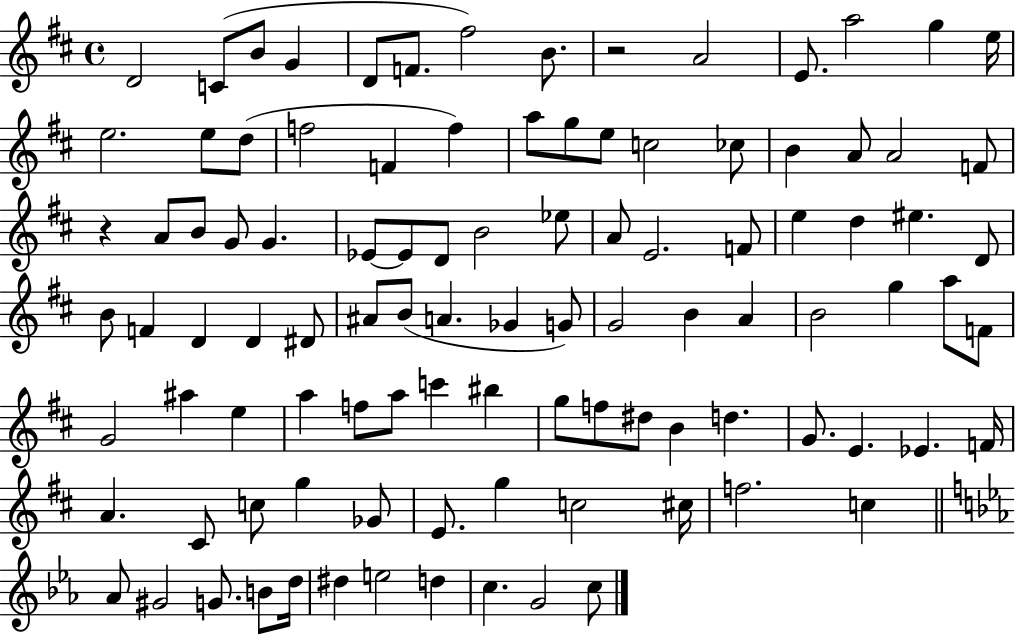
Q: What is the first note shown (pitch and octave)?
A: D4